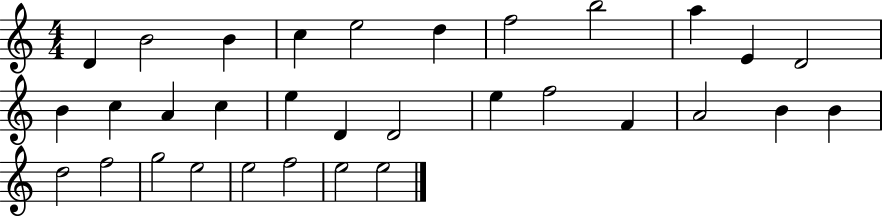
X:1
T:
M:4/4
L:1/8
K:C
D2 B4 B2 | c2 e4 d2 | f4 b4 | a2 E2 D4 |
B2 c2 A2 c2 | e2 D2 D4 | e2 f4 F2 | A4 B2 B2 |
d4 f4 | g4 e4 | e4 f4 | e4 e4 |]